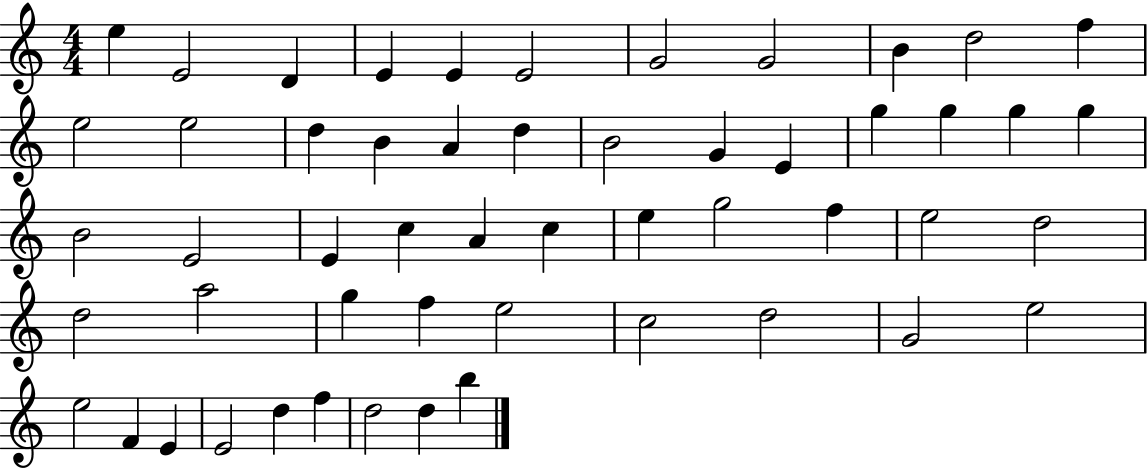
E5/q E4/h D4/q E4/q E4/q E4/h G4/h G4/h B4/q D5/h F5/q E5/h E5/h D5/q B4/q A4/q D5/q B4/h G4/q E4/q G5/q G5/q G5/q G5/q B4/h E4/h E4/q C5/q A4/q C5/q E5/q G5/h F5/q E5/h D5/h D5/h A5/h G5/q F5/q E5/h C5/h D5/h G4/h E5/h E5/h F4/q E4/q E4/h D5/q F5/q D5/h D5/q B5/q